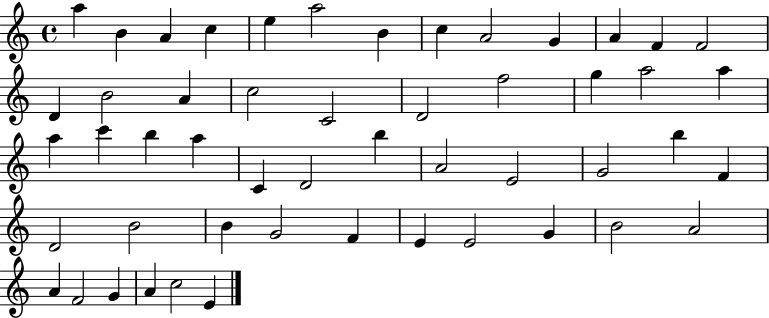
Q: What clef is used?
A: treble